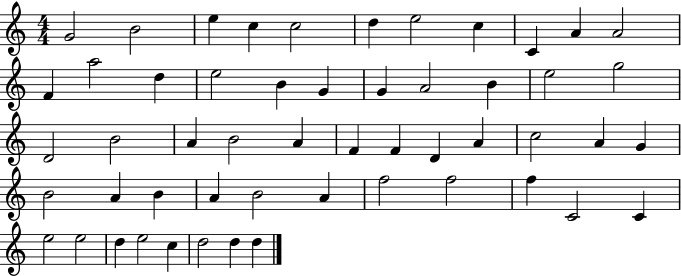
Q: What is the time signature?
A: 4/4